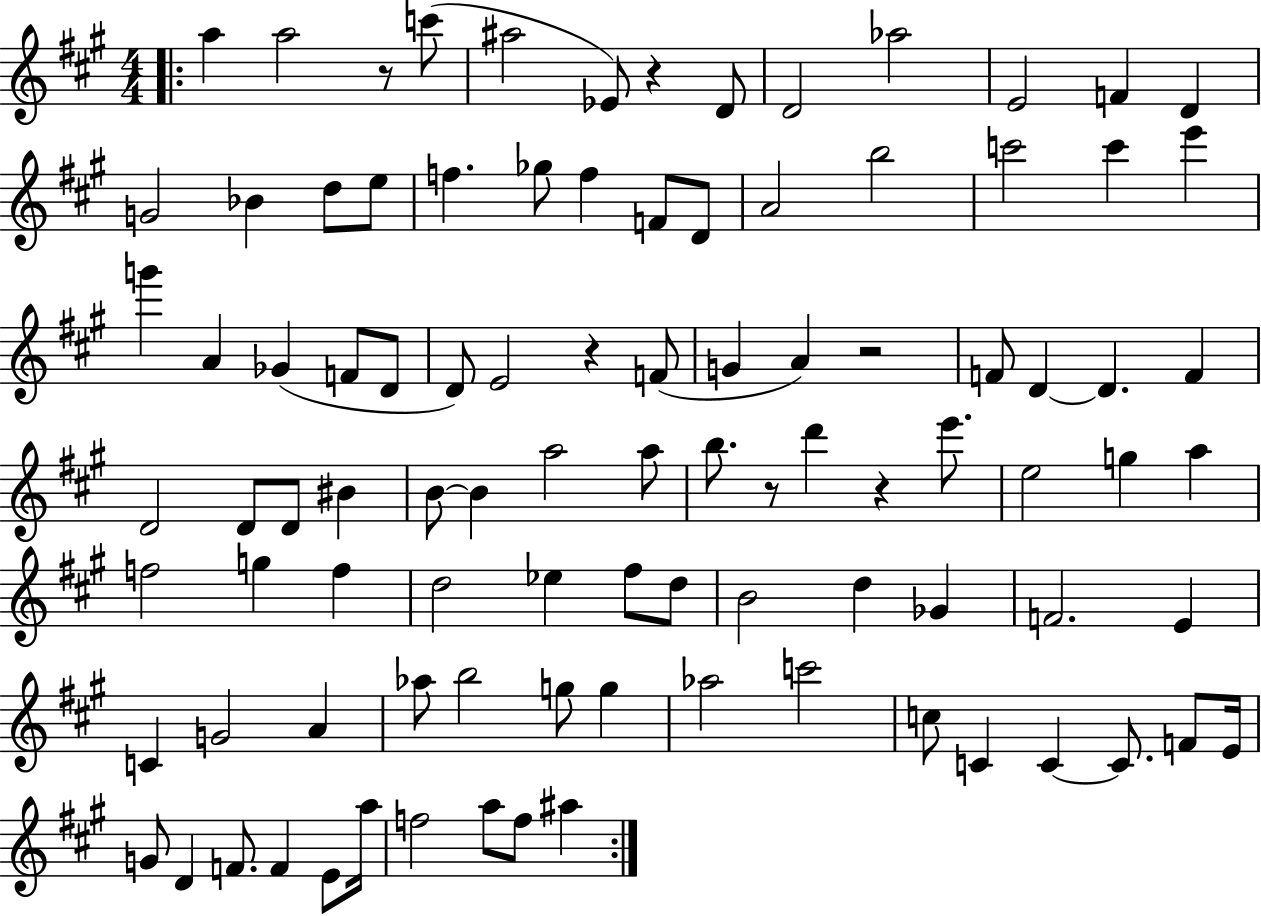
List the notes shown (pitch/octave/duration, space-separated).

A5/q A5/h R/e C6/e A#5/h Eb4/e R/q D4/e D4/h Ab5/h E4/h F4/q D4/q G4/h Bb4/q D5/e E5/e F5/q. Gb5/e F5/q F4/e D4/e A4/h B5/h C6/h C6/q E6/q G6/q A4/q Gb4/q F4/e D4/e D4/e E4/h R/q F4/e G4/q A4/q R/h F4/e D4/q D4/q. F4/q D4/h D4/e D4/e B#4/q B4/e B4/q A5/h A5/e B5/e. R/e D6/q R/q E6/e. E5/h G5/q A5/q F5/h G5/q F5/q D5/h Eb5/q F#5/e D5/e B4/h D5/q Gb4/q F4/h. E4/q C4/q G4/h A4/q Ab5/e B5/h G5/e G5/q Ab5/h C6/h C5/e C4/q C4/q C4/e. F4/e E4/s G4/e D4/q F4/e. F4/q E4/e A5/s F5/h A5/e F5/e A#5/q